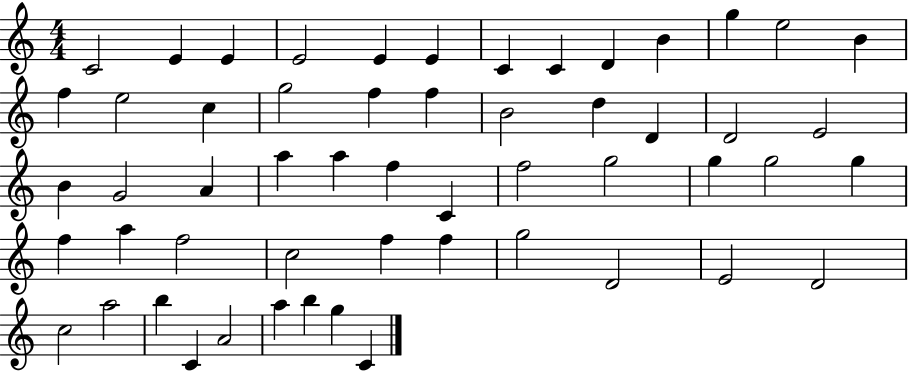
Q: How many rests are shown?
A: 0